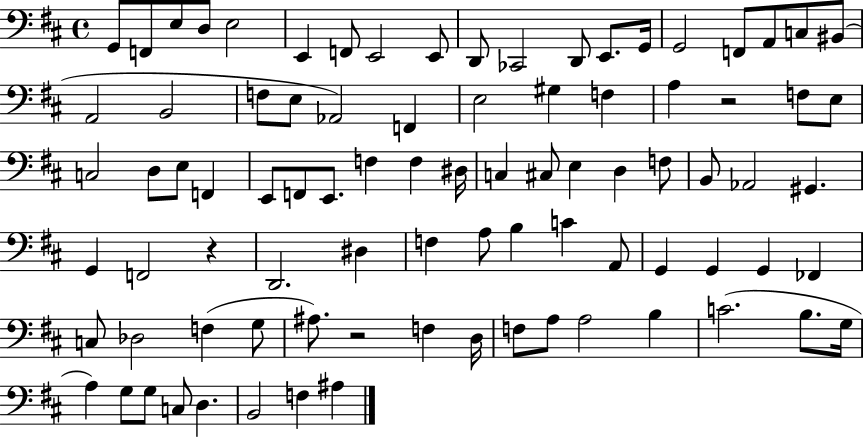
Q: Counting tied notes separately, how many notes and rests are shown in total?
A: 87